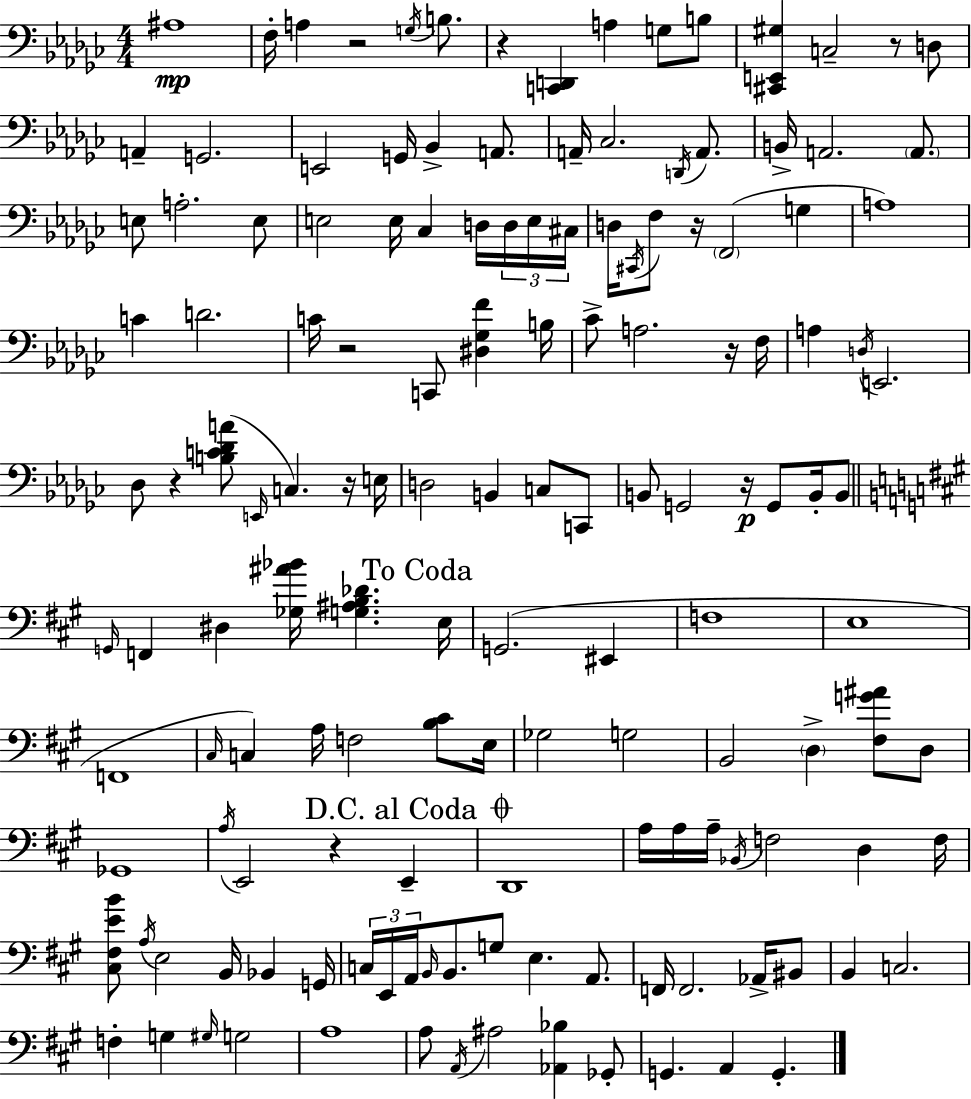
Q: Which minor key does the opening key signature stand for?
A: Eb minor